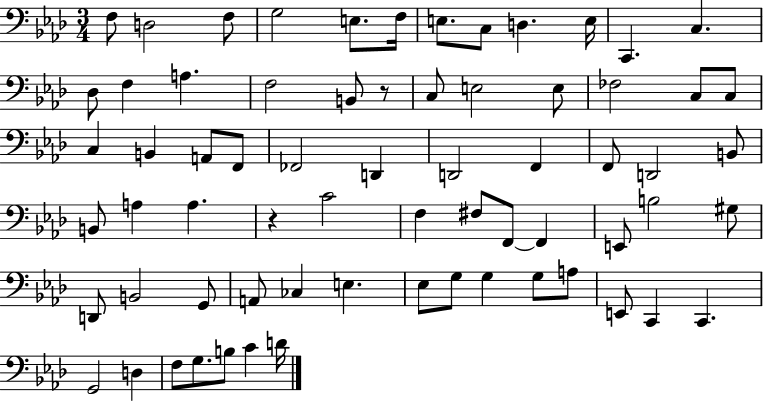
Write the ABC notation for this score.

X:1
T:
M:3/4
L:1/8
K:Ab clef=bass
F, =D,4 F, | G,4 =E,3/2 F,/2 | =E,3/2 C, =D,3 =E,/2 | C,,3 C,3 |
D, F,2 =A,3 | F,4 =B,, z | C, =E,4 =E, | _F,4 C, C, |
C,2 =B,,2 =A,, F,, | _F,,4 =D,,2 | =D,,4 F,,2 | F,, =D,,4 =B,, |
=B,, =A,2 =A,3 | z2 C4 | F,2 ^F, =F,,- =F,,2 | =E,, =B,4 ^G, |
=D,, =B,,4 G,, | =A,, _C,2 =E,3 | E, G, G,2 G, =A, | =E,, C,,2 C,,3 |
G,,4 =D,2 | F, G,3/2 =B, C2 =D/2 |]